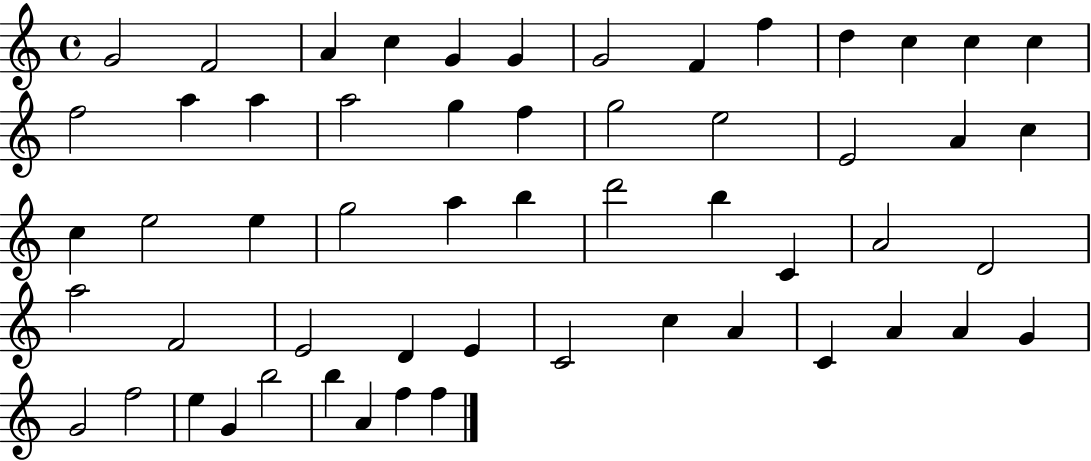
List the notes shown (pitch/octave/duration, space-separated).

G4/h F4/h A4/q C5/q G4/q G4/q G4/h F4/q F5/q D5/q C5/q C5/q C5/q F5/h A5/q A5/q A5/h G5/q F5/q G5/h E5/h E4/h A4/q C5/q C5/q E5/h E5/q G5/h A5/q B5/q D6/h B5/q C4/q A4/h D4/h A5/h F4/h E4/h D4/q E4/q C4/h C5/q A4/q C4/q A4/q A4/q G4/q G4/h F5/h E5/q G4/q B5/h B5/q A4/q F5/q F5/q